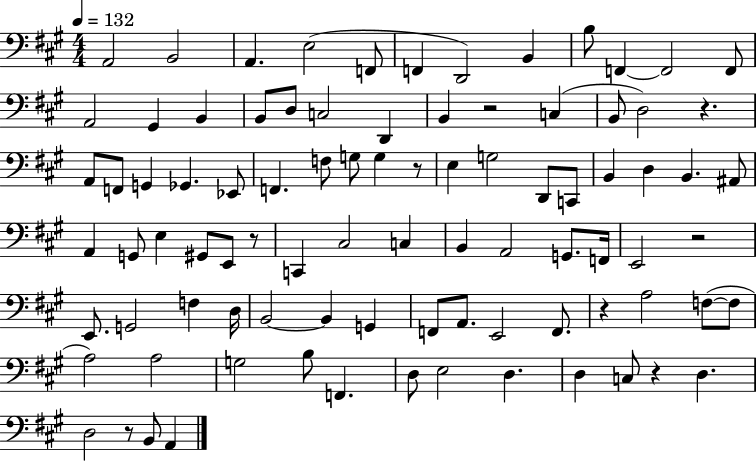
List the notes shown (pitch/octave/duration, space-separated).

A2/h B2/h A2/q. E3/h F2/e F2/q D2/h B2/q B3/e F2/q F2/h F2/e A2/h G#2/q B2/q B2/e D3/e C3/h D2/q B2/q R/h C3/q B2/e D3/h R/q. A2/e F2/e G2/q Gb2/q. Eb2/e F2/q. F3/e G3/e G3/q R/e E3/q G3/h D2/e C2/e B2/q D3/q B2/q. A#2/e A2/q G2/e E3/q G#2/e E2/e R/e C2/q C#3/h C3/q B2/q A2/h G2/e. F2/s E2/h R/h E2/e. G2/h F3/q D3/s B2/h B2/q G2/q F2/e A2/e. E2/h F2/e. R/q A3/h F3/e F3/e A3/h A3/h G3/h B3/e F2/q. D3/e E3/h D3/q. D3/q C3/e R/q D3/q. D3/h R/e B2/e A2/q